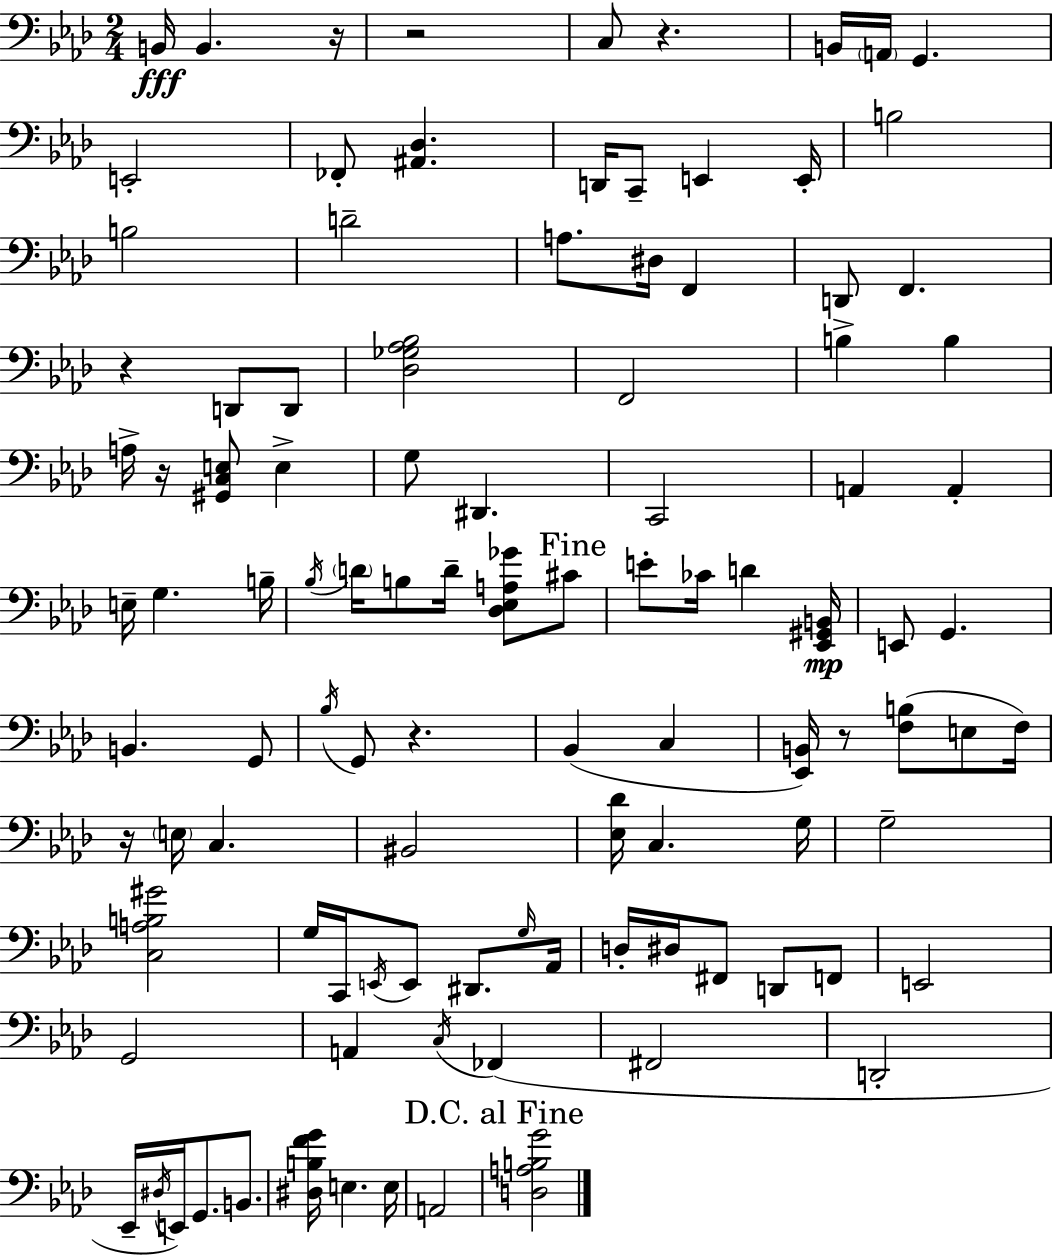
B2/s B2/q. R/s R/h C3/e R/q. B2/s A2/s G2/q. E2/h Fb2/e [A#2,Db3]/q. D2/s C2/e E2/q E2/s B3/h B3/h D4/h A3/e. D#3/s F2/q D2/e F2/q. R/q D2/e D2/e [Db3,Gb3,Ab3,Bb3]/h F2/h B3/q B3/q A3/s R/s [G#2,C3,E3]/e E3/q G3/e D#2/q. C2/h A2/q A2/q E3/s G3/q. B3/s {Bb3/s} D4/s B3/e D4/s [Db3,Eb3,A3,Gb4]/e C#4/e E4/e Cb4/s D4/q [Eb2,G#2,B2]/s E2/e G2/q. B2/q. G2/e {Bb3/s} G2/e R/q. Bb2/q C3/q [Eb2,B2]/s R/e [F3,B3]/e E3/e F3/s R/s E3/s C3/q. B#2/h [Eb3,Db4]/s C3/q. G3/s G3/h [C3,A3,B3,G#4]/h G3/s C2/s {E2/s} E2/e D#2/e. {G3/s} Ab2/s D3/s D#3/s F#2/e D2/e F2/e E2/h G2/h A2/q {C3/s} Fb2/q F#2/h D2/h Eb2/s {D#3/s} E2/s G2/e. B2/e. [D#3,B3,F4,G4]/s E3/q. E3/s A2/h [D3,A3,B3,G4]/h